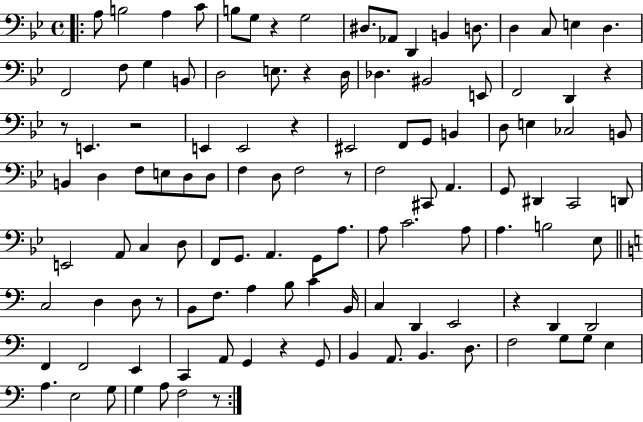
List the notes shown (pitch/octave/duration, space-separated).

A3/e B3/h A3/q C4/e B3/e G3/e R/q G3/h D#3/e. Ab2/e D2/q B2/q D3/e. D3/q C3/e E3/q D3/q. F2/h F3/e G3/q B2/e D3/h E3/e. R/q D3/s Db3/q. B#2/h E2/e F2/h D2/q R/q R/e E2/q. R/h E2/q E2/h R/q E#2/h F2/e G2/e B2/q D3/e E3/q Cb3/h B2/e B2/q D3/q F3/e E3/e D3/e D3/e F3/q D3/e F3/h R/e F3/h C#2/e A2/q. G2/e D#2/q C2/h D2/e E2/h A2/e C3/q D3/e F2/e G2/e. A2/q. G2/e A3/e. A3/e C4/h. A3/e A3/q. B3/h Eb3/e C3/h D3/q D3/e R/e B2/e F3/e. A3/q B3/e C4/q B2/s C3/q D2/q E2/h R/q D2/q D2/h F2/q F2/h E2/q C2/q A2/e G2/q R/q G2/e B2/q A2/e. B2/q. D3/e. F3/h G3/e G3/e E3/q A3/q. E3/h G3/e G3/q A3/e F3/h R/e